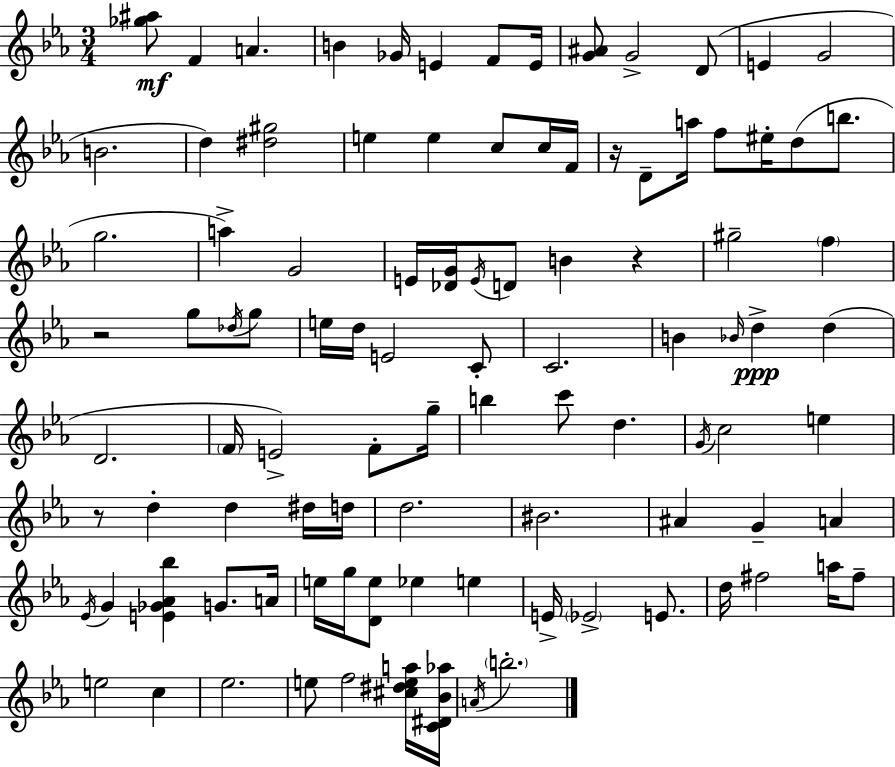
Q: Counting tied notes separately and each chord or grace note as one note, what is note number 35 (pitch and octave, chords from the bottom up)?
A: B4